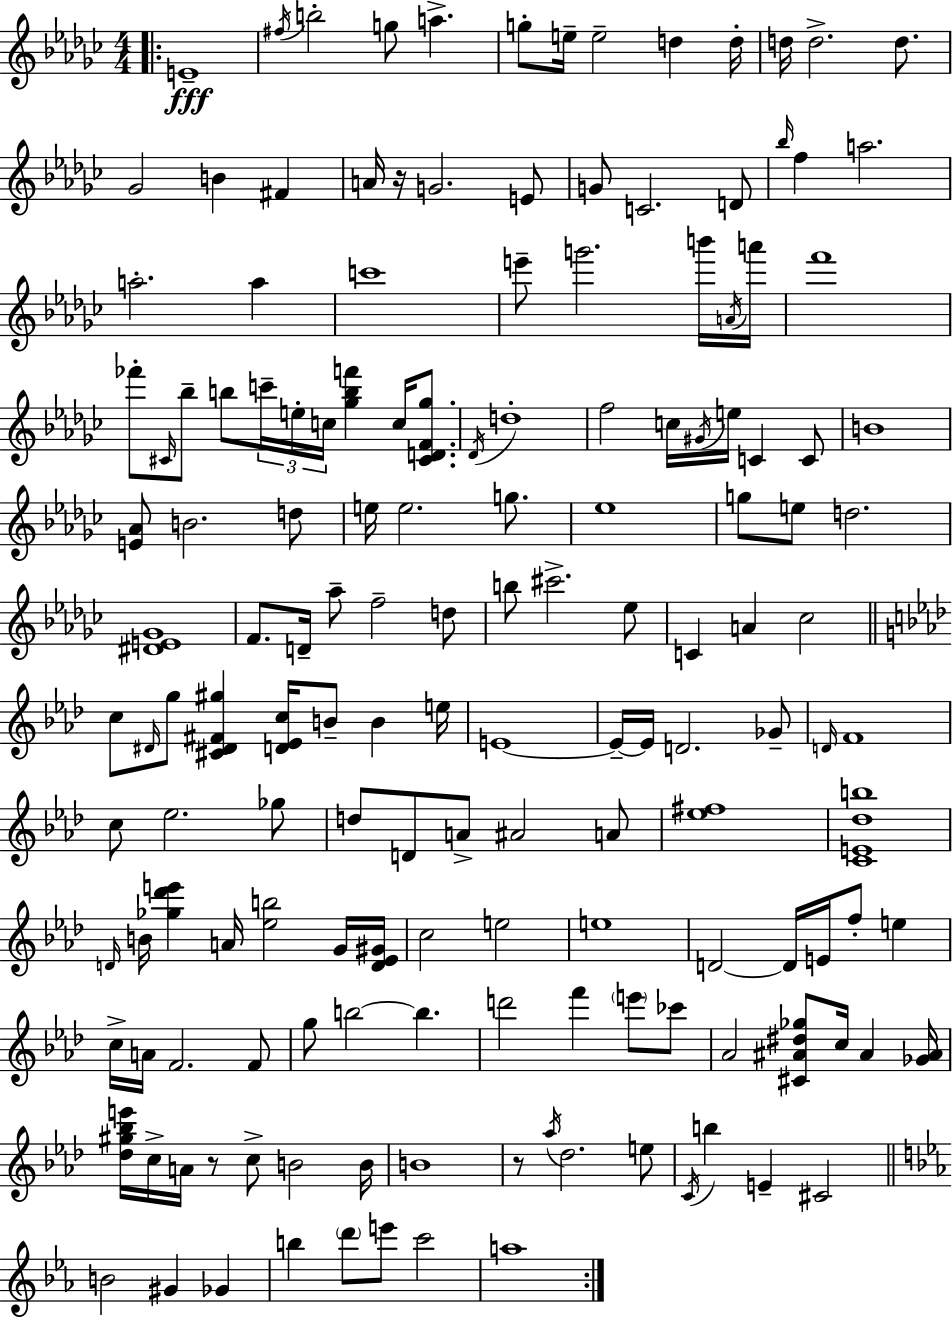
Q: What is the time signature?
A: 4/4